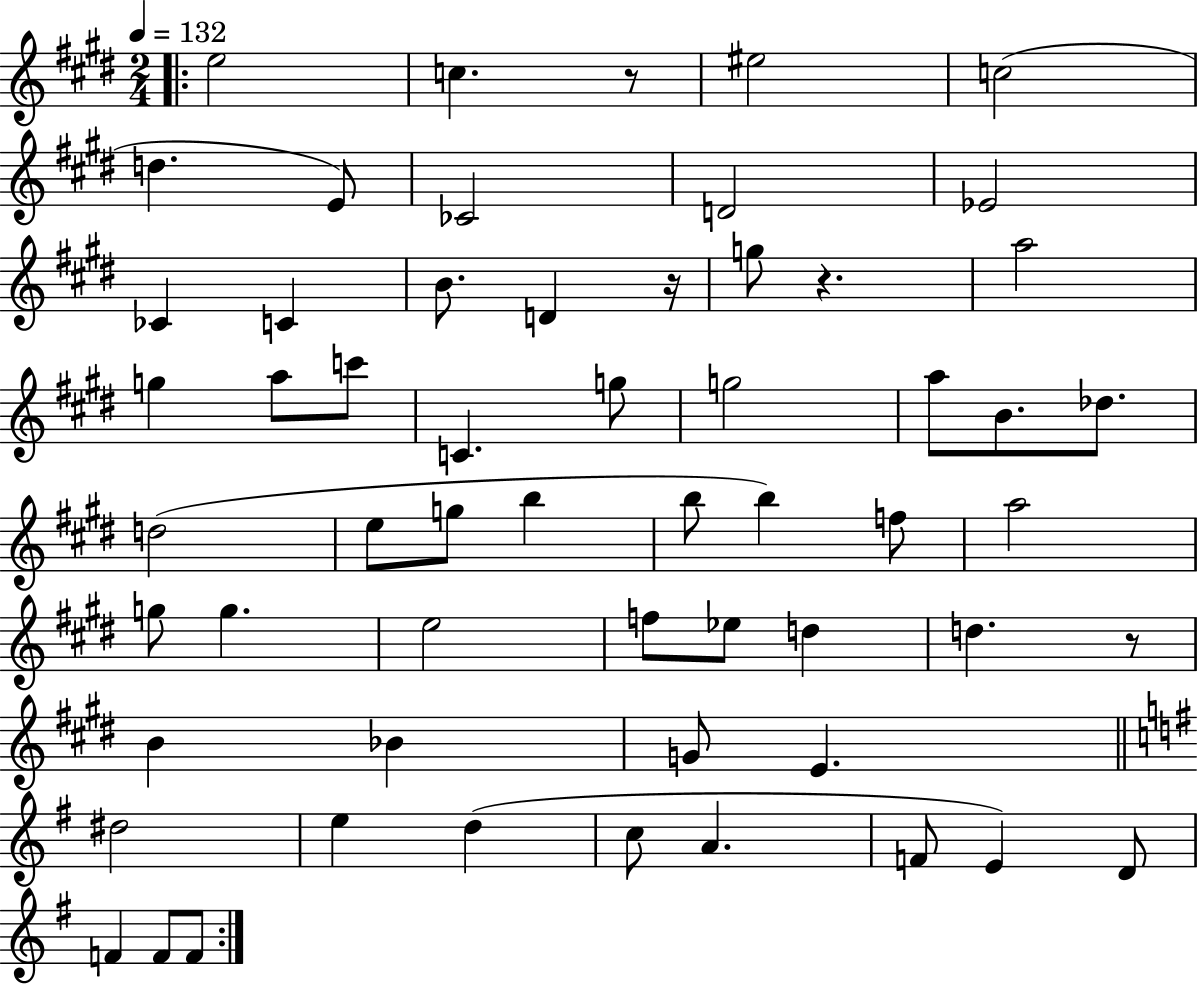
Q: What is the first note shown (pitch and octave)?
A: E5